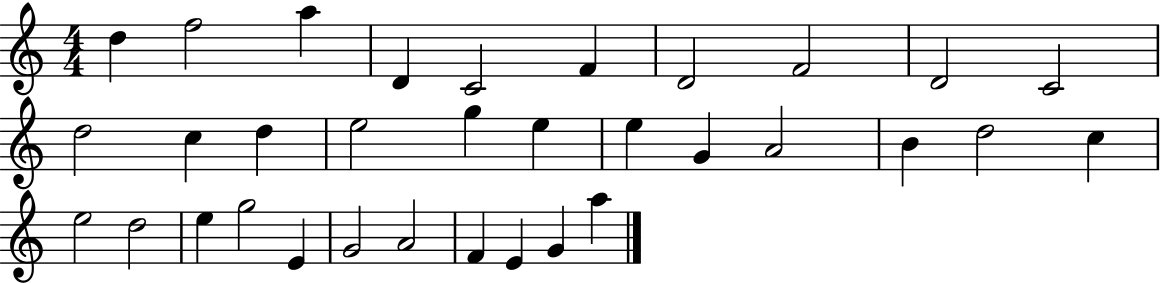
D5/q F5/h A5/q D4/q C4/h F4/q D4/h F4/h D4/h C4/h D5/h C5/q D5/q E5/h G5/q E5/q E5/q G4/q A4/h B4/q D5/h C5/q E5/h D5/h E5/q G5/h E4/q G4/h A4/h F4/q E4/q G4/q A5/q